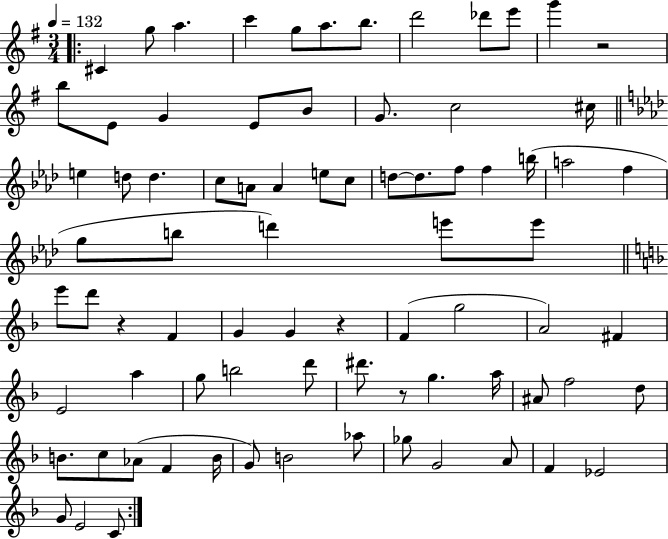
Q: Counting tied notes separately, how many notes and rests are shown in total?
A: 79